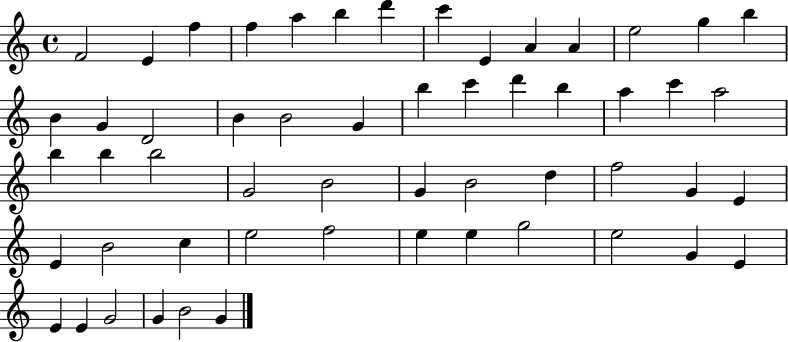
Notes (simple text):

F4/h E4/q F5/q F5/q A5/q B5/q D6/q C6/q E4/q A4/q A4/q E5/h G5/q B5/q B4/q G4/q D4/h B4/q B4/h G4/q B5/q C6/q D6/q B5/q A5/q C6/q A5/h B5/q B5/q B5/h G4/h B4/h G4/q B4/h D5/q F5/h G4/q E4/q E4/q B4/h C5/q E5/h F5/h E5/q E5/q G5/h E5/h G4/q E4/q E4/q E4/q G4/h G4/q B4/h G4/q